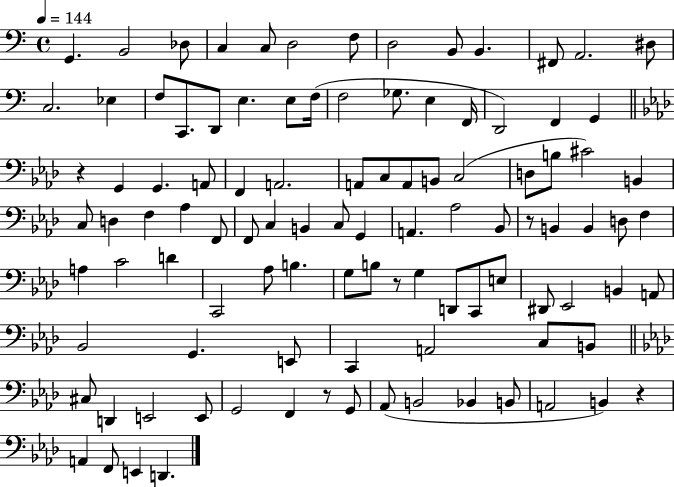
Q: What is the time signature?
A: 4/4